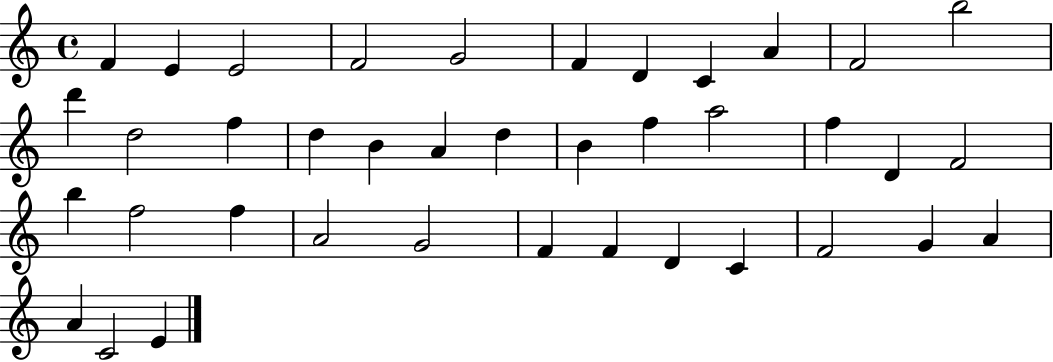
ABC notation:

X:1
T:
M:C
L:1/8
K:C
F2 E2 E4 | F4 G4 | F2 D2 C2 A2 | F4 b4 |
d'2 d4 f2 | d2 B2 A2 d2 | B2 f2 a4 | f2 D2 F4 |
b2 f4 f2 | A4 G4 | F2 F2 D2 C2 | F4 G2 A2 |
A2 C4 E2 |]